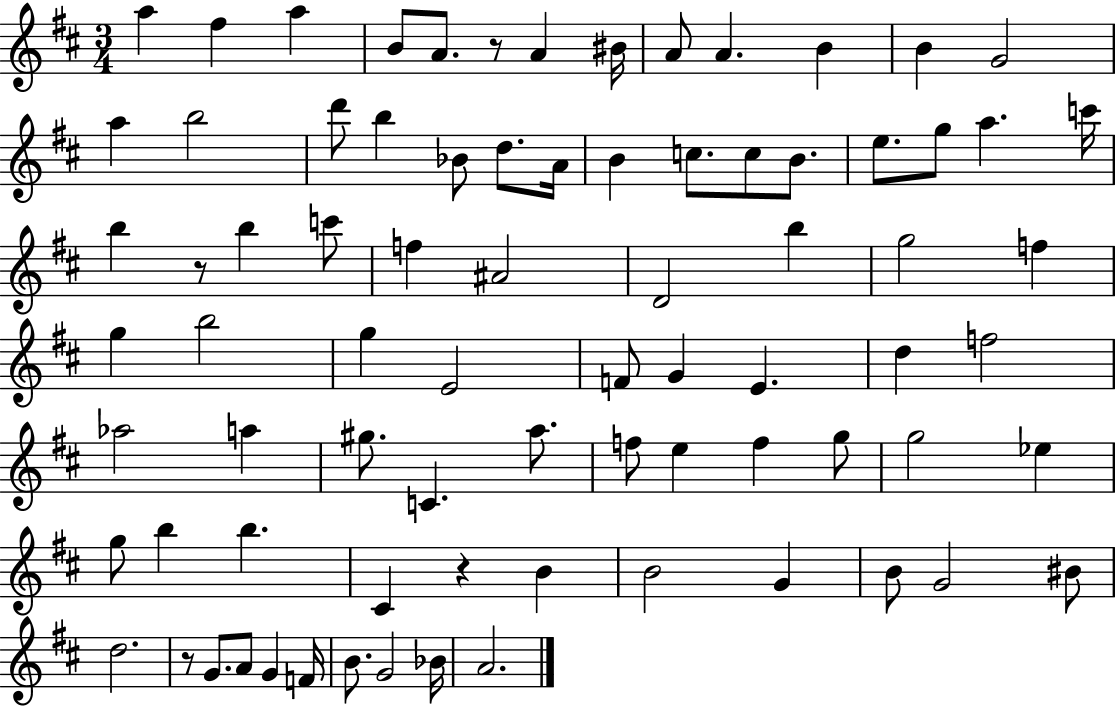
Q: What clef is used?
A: treble